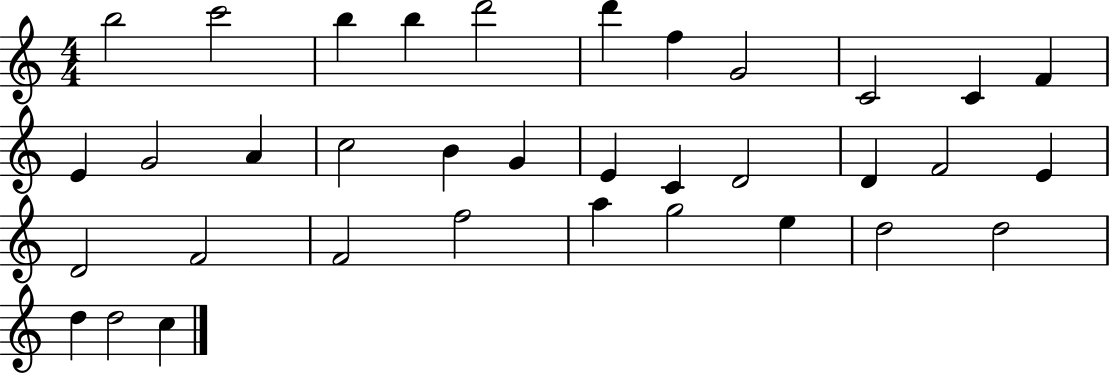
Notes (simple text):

B5/h C6/h B5/q B5/q D6/h D6/q F5/q G4/h C4/h C4/q F4/q E4/q G4/h A4/q C5/h B4/q G4/q E4/q C4/q D4/h D4/q F4/h E4/q D4/h F4/h F4/h F5/h A5/q G5/h E5/q D5/h D5/h D5/q D5/h C5/q